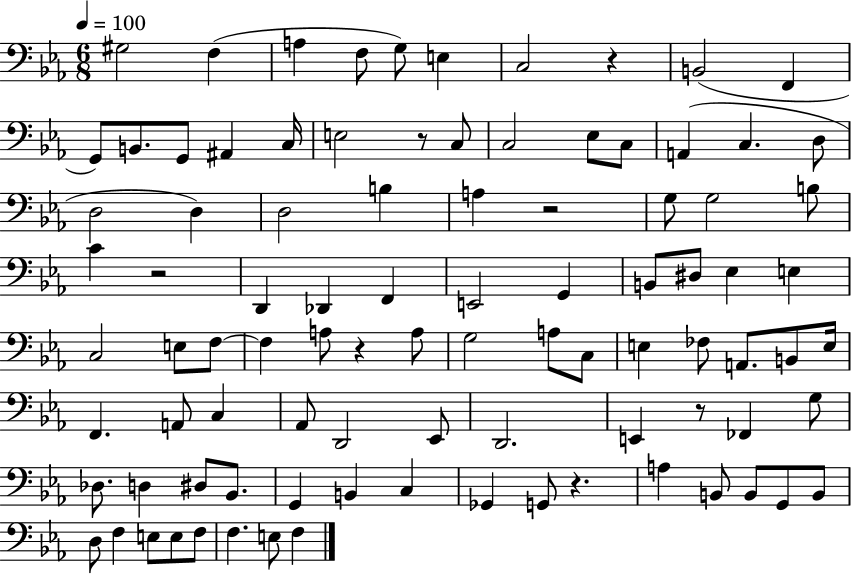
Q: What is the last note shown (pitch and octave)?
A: F3